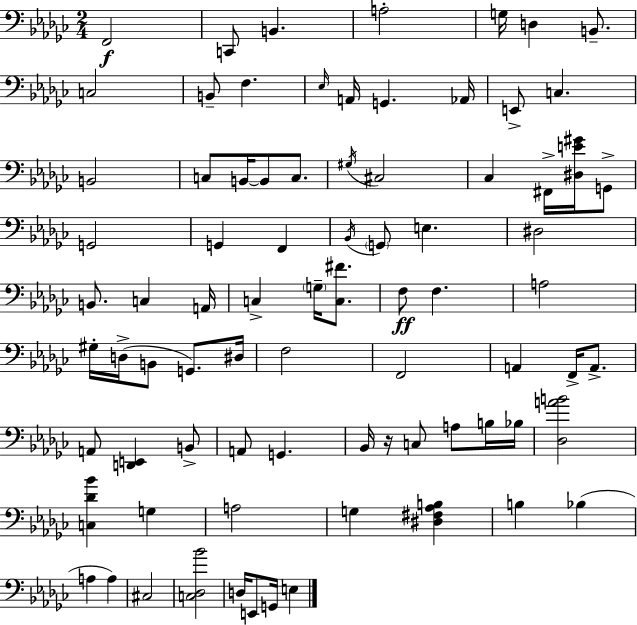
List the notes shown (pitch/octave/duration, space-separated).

F2/h C2/e B2/q. A3/h G3/s D3/q B2/e. C3/h B2/e F3/q. {Eb3/s} A2/s G2/q. Ab2/s E2/e C3/q. B2/h C3/e B2/s B2/e C3/e. {G#3/s} C#3/h Cb3/q F#2/s [D#3,E4,G#4]/s G2/e G2/h G2/q F2/q {Bb2/s} G2/e E3/q. D#3/h B2/e. C3/q A2/s C3/q G3/s [C3,F#4]/e. F3/e F3/q. A3/h G#3/s D3/s B2/e G2/e. D#3/s F3/h F2/h A2/q F2/s A2/e. A2/e [D2,E2]/q B2/e A2/e G2/q. Bb2/s R/s C3/e A3/e B3/s Bb3/s [Db3,A4,B4]/h [C3,Db4,Bb4]/q G3/q A3/h G3/q [D#3,F#3,Ab3,B3]/q B3/q Bb3/q A3/q A3/q C#3/h [C3,Db3,Bb4]/h D3/s E2/e G2/s E3/q